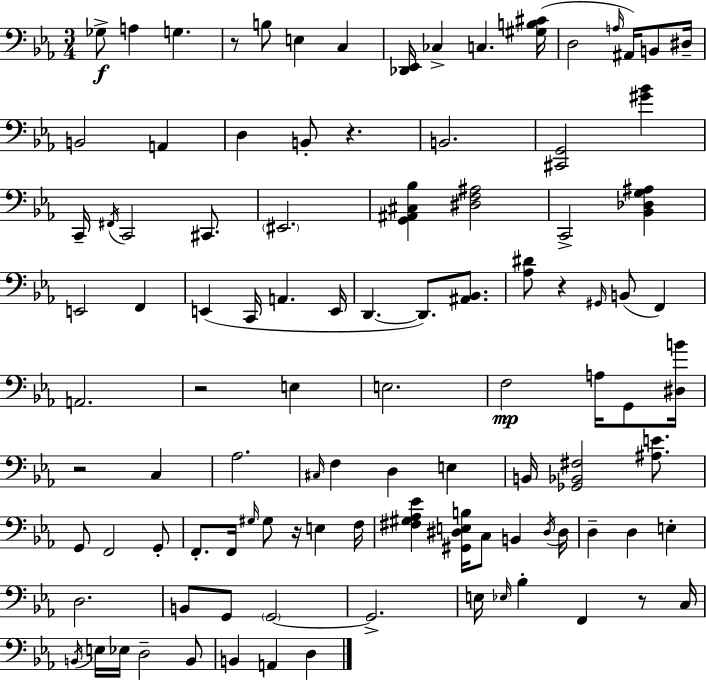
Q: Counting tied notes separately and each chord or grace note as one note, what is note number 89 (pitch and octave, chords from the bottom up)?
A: B2